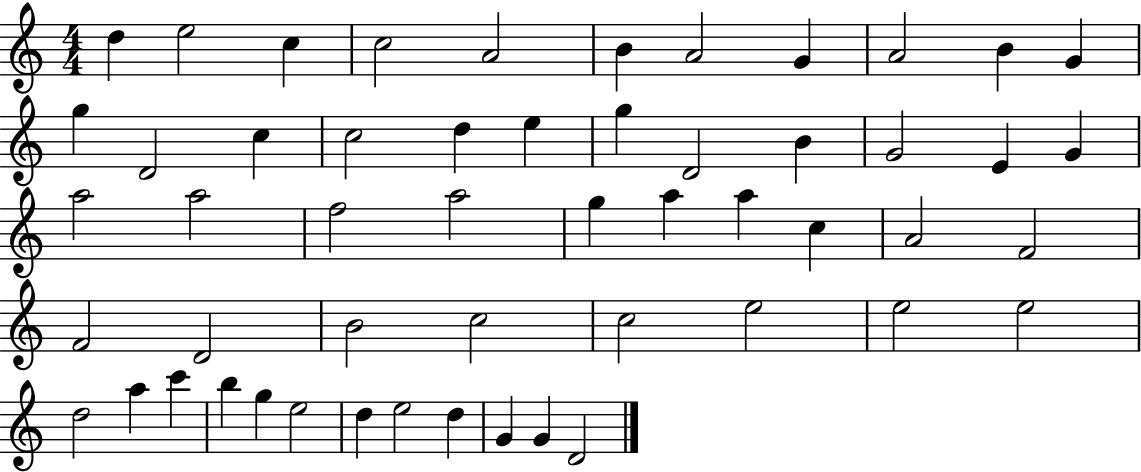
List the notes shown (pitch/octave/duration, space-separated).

D5/q E5/h C5/q C5/h A4/h B4/q A4/h G4/q A4/h B4/q G4/q G5/q D4/h C5/q C5/h D5/q E5/q G5/q D4/h B4/q G4/h E4/q G4/q A5/h A5/h F5/h A5/h G5/q A5/q A5/q C5/q A4/h F4/h F4/h D4/h B4/h C5/h C5/h E5/h E5/h E5/h D5/h A5/q C6/q B5/q G5/q E5/h D5/q E5/h D5/q G4/q G4/q D4/h